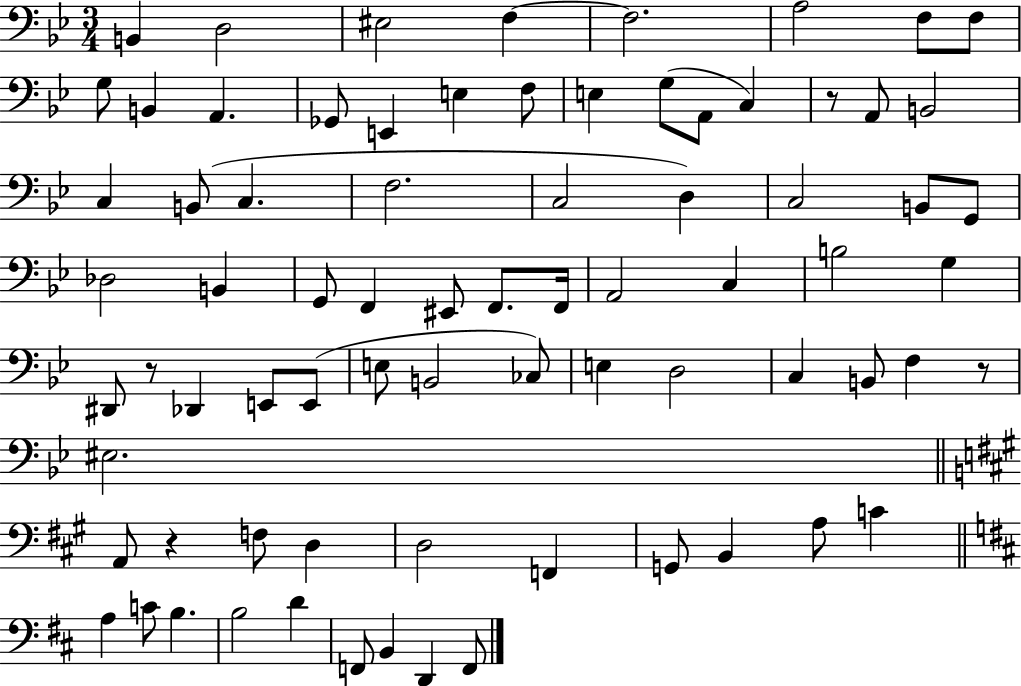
B2/q D3/h E#3/h F3/q F3/h. A3/h F3/e F3/e G3/e B2/q A2/q. Gb2/e E2/q E3/q F3/e E3/q G3/e A2/e C3/q R/e A2/e B2/h C3/q B2/e C3/q. F3/h. C3/h D3/q C3/h B2/e G2/e Db3/h B2/q G2/e F2/q E#2/e F2/e. F2/s A2/h C3/q B3/h G3/q D#2/e R/e Db2/q E2/e E2/e E3/e B2/h Cb3/e E3/q D3/h C3/q B2/e F3/q R/e E#3/h. A2/e R/q F3/e D3/q D3/h F2/q G2/e B2/q A3/e C4/q A3/q C4/e B3/q. B3/h D4/q F2/e B2/q D2/q F2/e